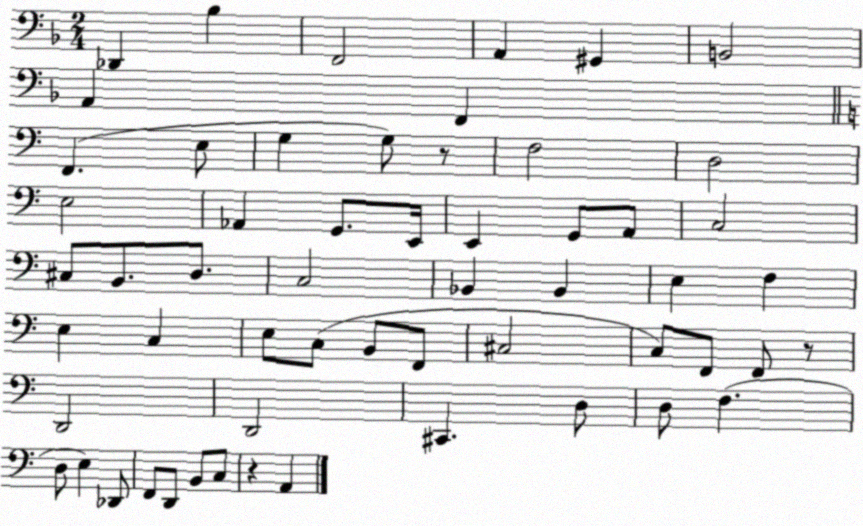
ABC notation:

X:1
T:
M:2/4
L:1/8
K:F clef=bass
_D,,2 B,2 | F,,4 | A,,2 ^G,,2 | =B,,4 |
A,,2 F,,2 ||
K:Am clef=bass
(F,,3 E, | G,2 G,) z | F,4 | D,4 |
E,4 | _A,,2 G,,3/2 E,,/2 | E,,2 G,, A,, | C,4 |
^C, B,,3/2 D,3/2 | C,4 | _B,,2 _B,,2 | E,2 F,2 |
E,2 C,2 | E, (C, B,, F,, | ^C,4 | C,) F,, F,, z |
D,,4 | D,,4 | ^C,,3 D, | D, (F,3 |
D, E,2) _D,, | F,, D,, B,, C, | z2 A,,2 |]